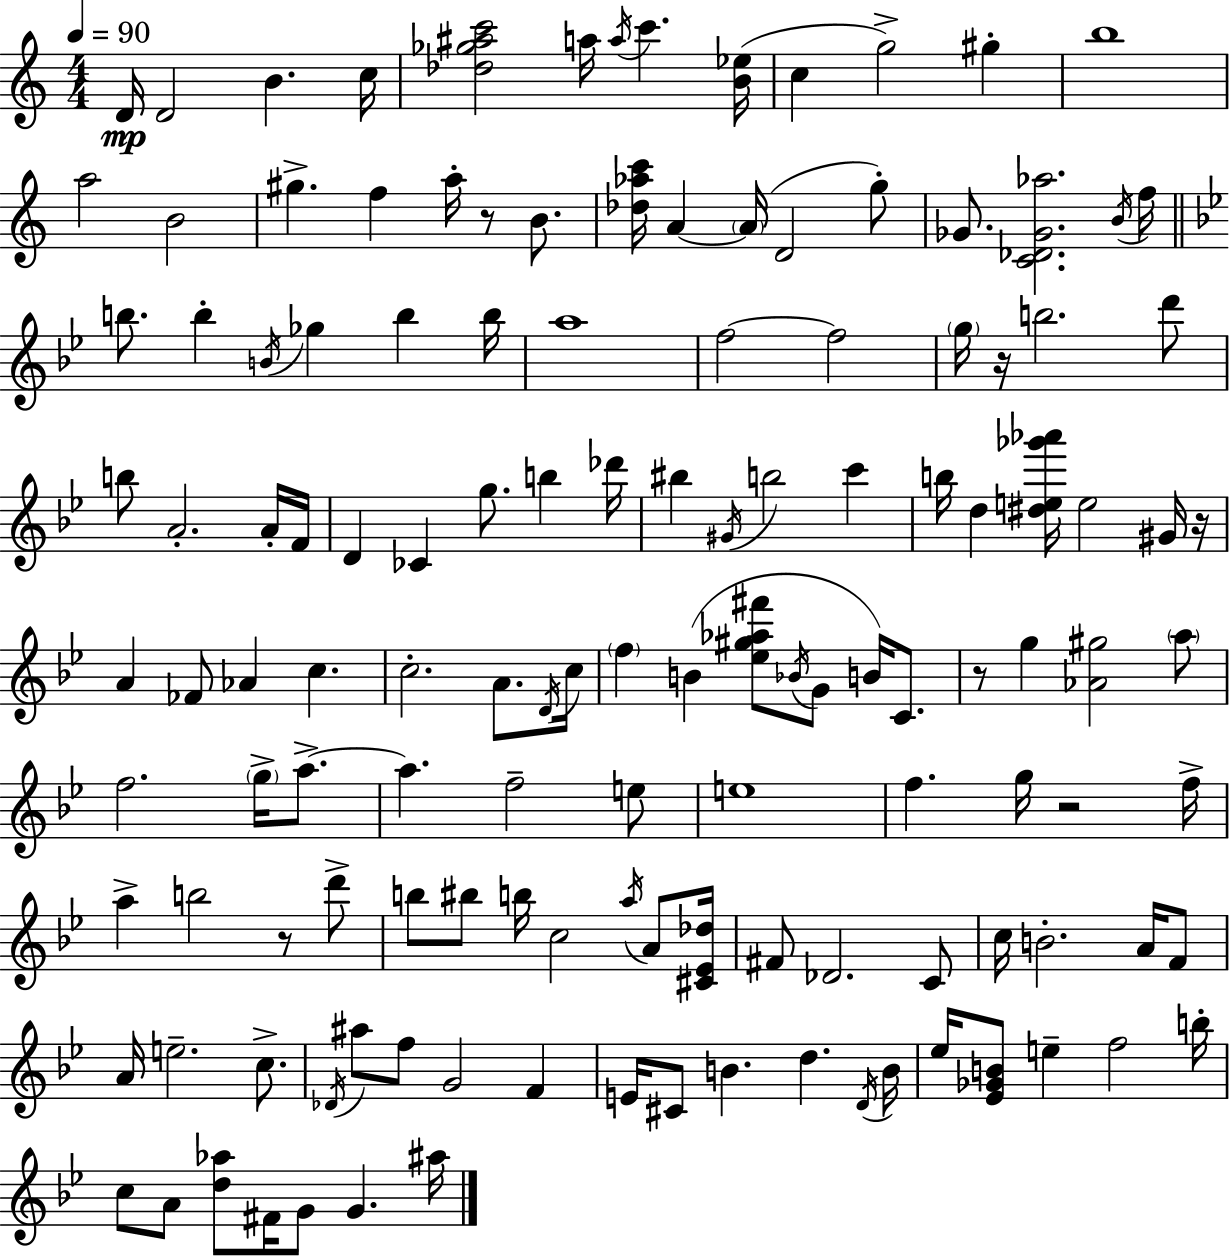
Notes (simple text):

D4/s D4/h B4/q. C5/s [Db5,Gb5,A#5,C6]/h A5/s {A5/s} C6/q. [B4,Eb5]/s C5/q G5/h G#5/q B5/w A5/h B4/h G#5/q. F5/q A5/s R/e B4/e. [Db5,Ab5,C6]/s A4/q A4/s D4/h G5/e Gb4/e. [C4,Db4,Gb4,Ab5]/h. {B4/s} F5/s B5/e. B5/q {B4/s} Gb5/q B5/q B5/s A5/w F5/h F5/h G5/s R/s B5/h. D6/e B5/e A4/h. A4/s F4/s D4/q Cb4/q G5/e. B5/q Db6/s B#5/q {G#4/s} B5/h C6/q B5/s D5/q [D#5,E5,Gb6,Ab6]/s E5/h G#4/s R/s A4/q Fb4/e Ab4/q C5/q. C5/h. A4/e. {D4/s} C5/s F5/q B4/q [Eb5,G#5,Ab5,F#6]/e {Bb4/s} G4/e B4/s C4/e. R/e G5/q [Ab4,G#5]/h A5/e F5/h. G5/s A5/e. A5/q. F5/h E5/e E5/w F5/q. G5/s R/h F5/s A5/q B5/h R/e D6/e B5/e B#5/e B5/s C5/h {A5/s} A4/e [C#4,Eb4,Db5]/s F#4/e Db4/h. C4/e C5/s B4/h. A4/s F4/e A4/s E5/h. C5/e. {Db4/s} A#5/e F5/e G4/h F4/q E4/s C#4/e B4/q. D5/q. {D4/s} B4/s Eb5/s [Eb4,Gb4,B4]/e E5/q F5/h B5/s C5/e A4/e [D5,Ab5]/e F#4/s G4/e G4/q. A#5/s